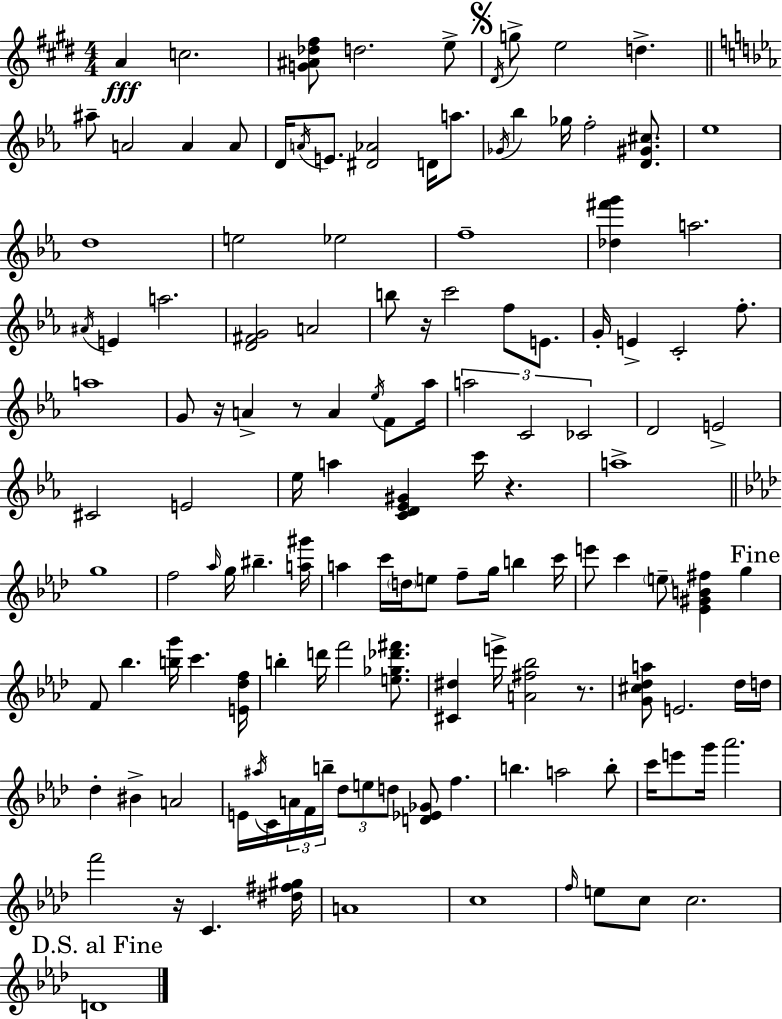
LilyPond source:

{
  \clef treble
  \numericTimeSignature
  \time 4/4
  \key e \major
  a'4\fff c''2. | <g' ais' des'' fis''>8 d''2. e''8-> | \mark \markup { \musicglyph "scripts.segno" } \acciaccatura { dis'16 } g''8-> e''2 d''4.-> | \bar "||" \break \key c \minor ais''8-- a'2 a'4 a'8 | d'16 \acciaccatura { a'16 } e'8. <dis' aes'>2 d'16 a''8. | \acciaccatura { ges'16 } bes''4 ges''16 f''2-. <d' gis' cis''>8. | ees''1 | \break d''1 | e''2 ees''2 | f''1-- | <des'' fis''' g'''>4 a''2. | \break \acciaccatura { ais'16 } e'4 a''2. | <d' fis' g'>2 a'2 | b''8 r16 c'''2 f''8 e'8. | g'16-. e'4-> c'2-. f''8.-. | \break a''1 | g'8 r16 a'4-> r8 a'4 \acciaccatura { ees''16 } f'8 aes''16 | \tuplet 3/2 { a''2 c'2 ces'2 } | d'2 e'2-> | \break cis'2 e'2 | ees''16 a''4 <c' d' ees' gis'>4 c'''16 r4. | a''1-> | \bar "||" \break \key f \minor g''1 | f''2 \grace { aes''16 } g''16 bis''4.-- <a'' gis'''>16 | a''4 c'''16 \parenthesize d''16 e''8 f''8-- g''16 b''4 c'''16 | e'''8 c'''4 \parenthesize e''8-- <ees' gis' b' fis''>4 g''4 | \break \once \override Score.RehearsalMark.break-visibility = #begin-of-line-invisible \once \override Score.RehearsalMark.self-alignment-X = #RIGHT \mark "Fine" f'8 bes''4. <b'' g'''>16 c'''4. <e' des'' f''>16 | b''4-. d'''16 f'''2 <e'' ges'' des''' fis'''>8. | <cis' dis''>4 e'''16-> <a' fis'' bes''>2 r8. | <g' cis'' des'' a''>8 e'2. des''16 d''16 | \break des''4-. bis'4-> a'2 | e'16 \acciaccatura { ais''16 } c'16 \tuplet 3/2 { a'16 f'16 b''16-- } \tuplet 3/2 { des''8 e''8 d''8 } <d' ees' ges'>8 f''4. | b''4. a''2 b''8-. | c'''16 e'''8 g'''16 aes'''2. | \break f'''2 r16 c'4. <dis'' fis'' gis''>16 | a'1 | c''1 | \grace { f''16 } e''8 c''8 c''2. | \break d'1 | \once \override Score.RehearsalMark.break-visibility = #begin-of-line-invisible \once \override Score.RehearsalMark.self-alignment-X = #RIGHT \mark "D.S. al Fine" \bar "|."
}